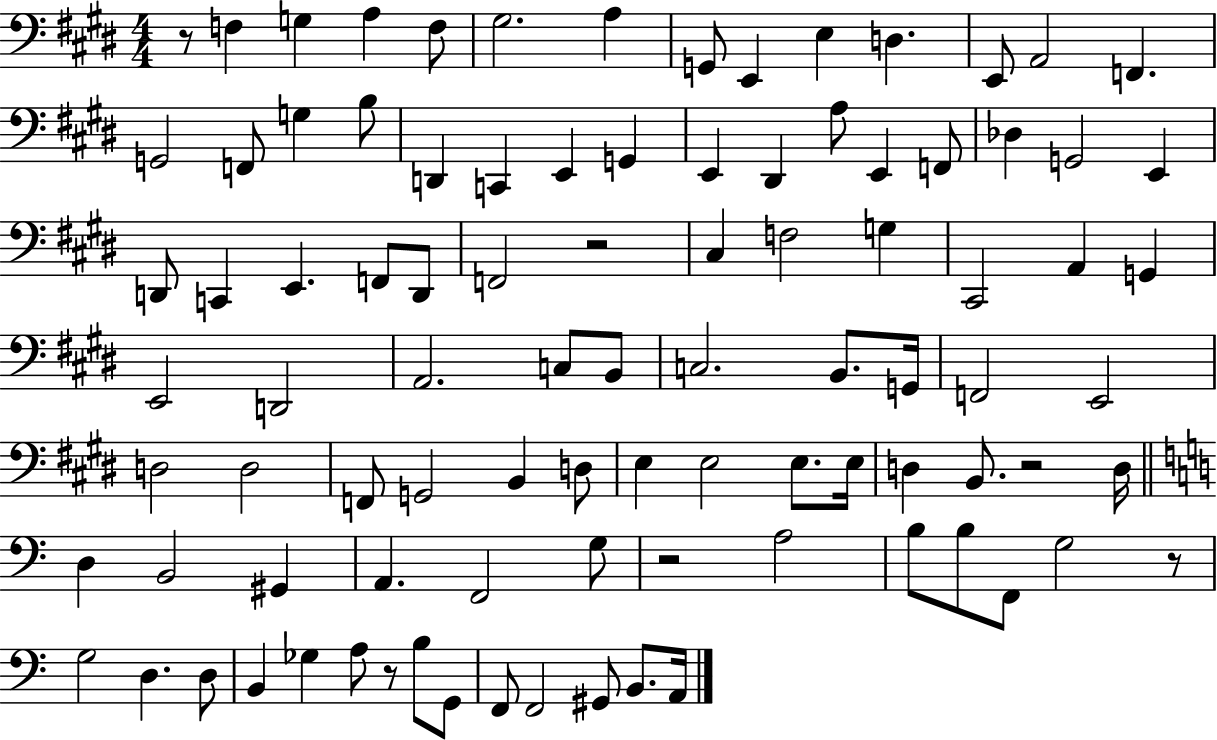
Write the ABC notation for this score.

X:1
T:
M:4/4
L:1/8
K:E clef=bass
z =F,2 =G,2 A,2 =F, | G,6 A,2 | =G,, E,,2 E,2 =D,3 | E,, A,,4 =F,,3 |
=G,,4 =F,, =G,2 B, | =D,,2 =C,,2 E,,2 =G,,2 | E,,2 D,,2 A, E,,2 =F,, | _D,2 =G,,4 E,,2 |
=D,, =C,,2 E,,3 =F,, =D,, | =F,,4 z4 | C,2 =F,4 =G,2 | C,,4 A,,2 =G,,2 |
E,,4 =D,,4 | A,,6 =C, B,, | =C,6 B,,3/2 =G,,/2 | =F,,4 E,,4 |
=D,4 =D,4 | =F,, =G,,4 B,,2 =D, | E,2 E,4 E,3/2 E,/2 | =D,2 B,,3/2 z4 =D,/2 ||
K:C clef=bass
D,2 B,,4 ^G,,2 | A,,3 F,,4 G, | z4 A,4 | B, B, F,, G,4 z |
G,4 D,3 D, | B,,2 _G,2 A, z B, =G,, | F,, F,,4 ^G,, B,,3/2 A,,/2 |]